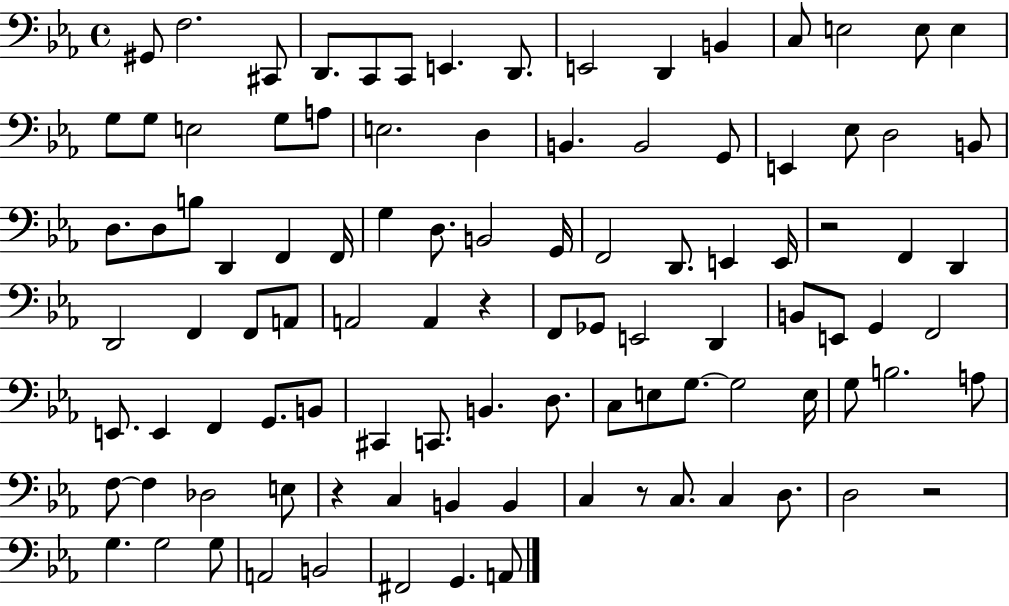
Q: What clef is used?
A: bass